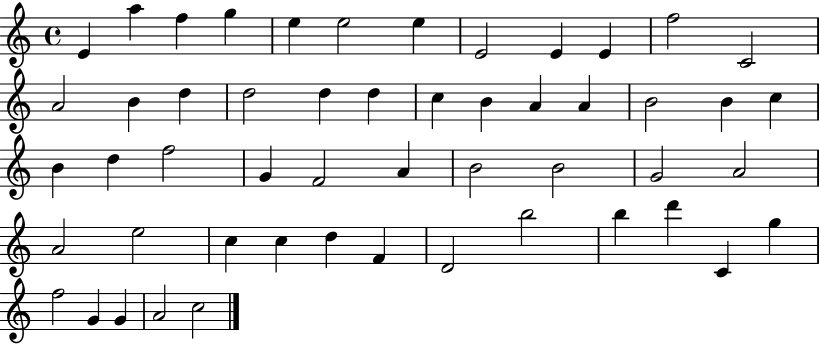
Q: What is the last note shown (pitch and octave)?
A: C5